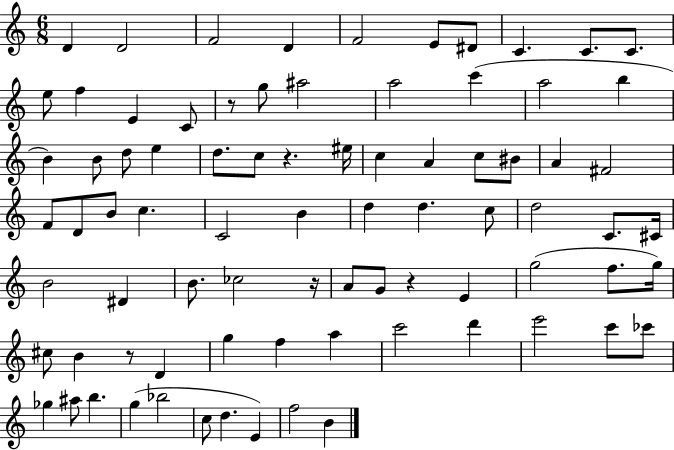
{
  \clef treble
  \numericTimeSignature
  \time 6/8
  \key c \major
  d'4 d'2 | f'2 d'4 | f'2 e'8 dis'8 | c'4. c'8. c'8. | \break e''8 f''4 e'4 c'8 | r8 g''8 ais''2 | a''2 c'''4( | a''2 b''4 | \break b'4) b'8 d''8 e''4 | d''8. c''8 r4. eis''16 | c''4 a'4 c''8 bis'8 | a'4 fis'2 | \break f'8 d'8 b'8 c''4. | c'2 b'4 | d''4 d''4. c''8 | d''2 c'8. cis'16 | \break b'2 dis'4 | b'8. ces''2 r16 | a'8 g'8 r4 e'4 | g''2( f''8. g''16) | \break cis''8 b'4 r8 d'4 | g''4 f''4 a''4 | c'''2 d'''4 | e'''2 c'''8 ces'''8 | \break ges''4 ais''8 b''4. | g''4( bes''2 | c''8 d''4. e'4) | f''2 b'4 | \break \bar "|."
}